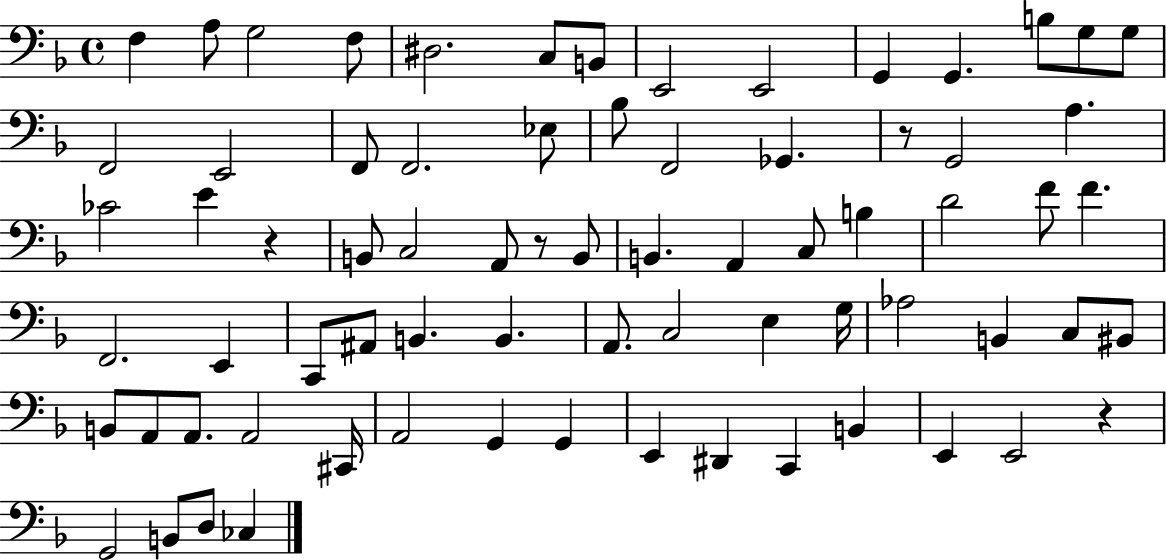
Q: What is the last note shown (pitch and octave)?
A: Cb3